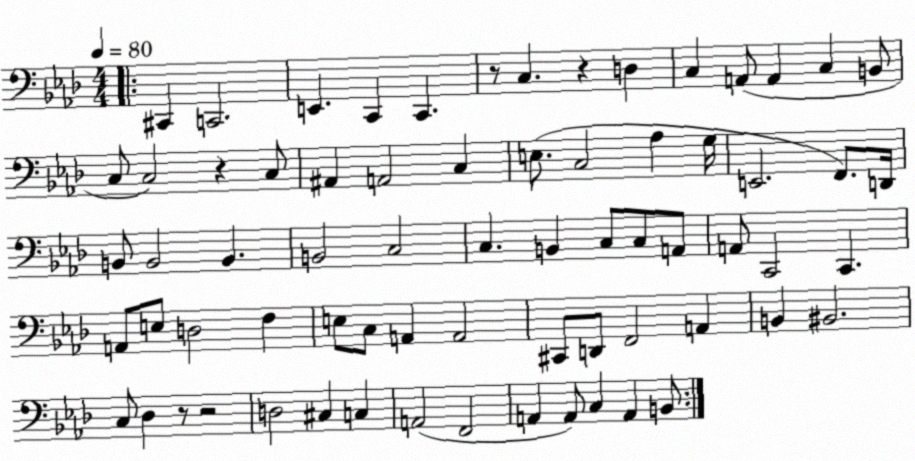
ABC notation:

X:1
T:
M:4/4
L:1/8
Q:1/4=80
K:Ab clef=bass
|: ^C,,2 =C,,6 | =E,,3 C,,2 C,,3 | z C,3 z2 =D,2 | C,2 (=A,, =A,,2 C,2 =B,, |
C, C,4) z2 C, | ^A,,2 =A,,4 C,2 | (=E,3/2 C,4 A,2 G,/2 | =E,,6 F,,3/2) =D,,/2 |
=B,, =B,,4 =B,,3 | =B,,4 C,4 | C,3 =B,,2 C, C, =A,, | =A,, C,,4 C,,3 |
=A,, =E, =D,4 F,2 | =E, C, =A,,2 =A,,4 | ^C,, =D,, F,,4 =A,,2 | =B,,2 ^B,,6 |
C, D,2 z z4 | =D,4 ^C,2 =C,2 | (=A,,4 F,,4 | =A,,2 =A,,) C,2 =A,,2 =B,, :|